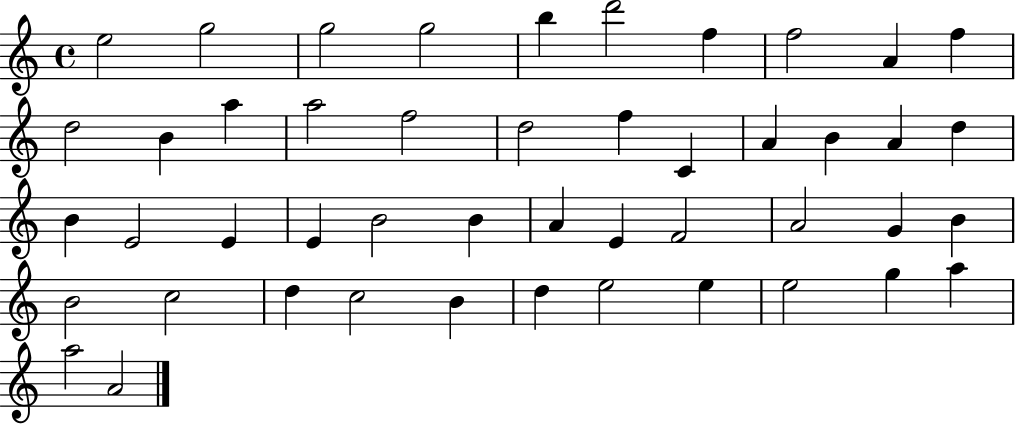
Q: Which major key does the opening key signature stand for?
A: C major